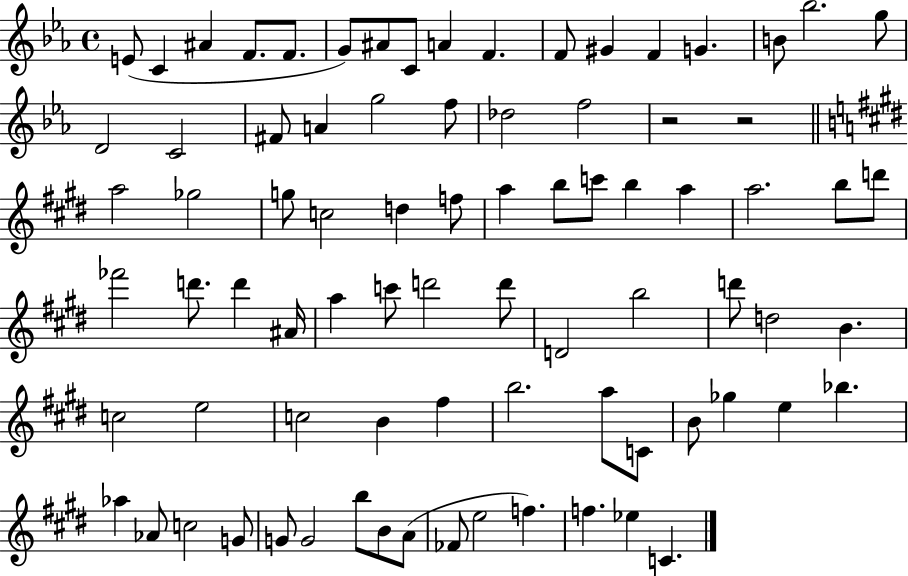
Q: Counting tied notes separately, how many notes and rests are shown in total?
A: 81